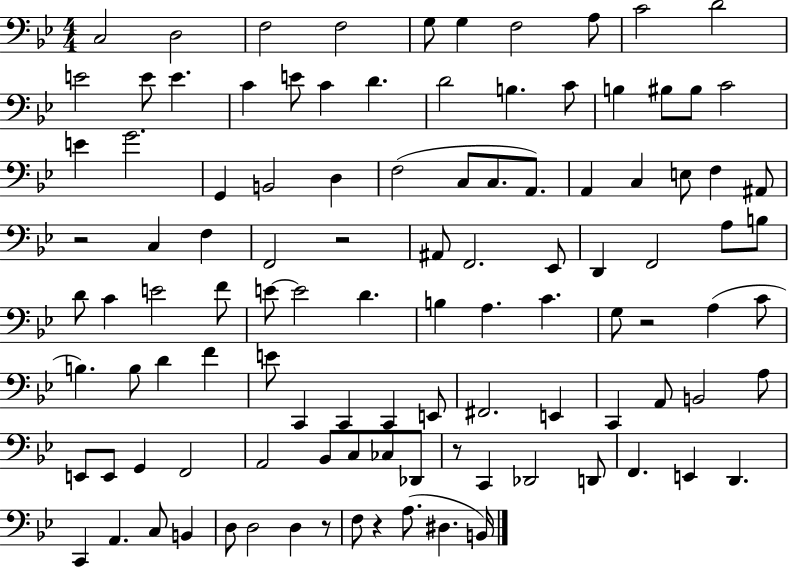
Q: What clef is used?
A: bass